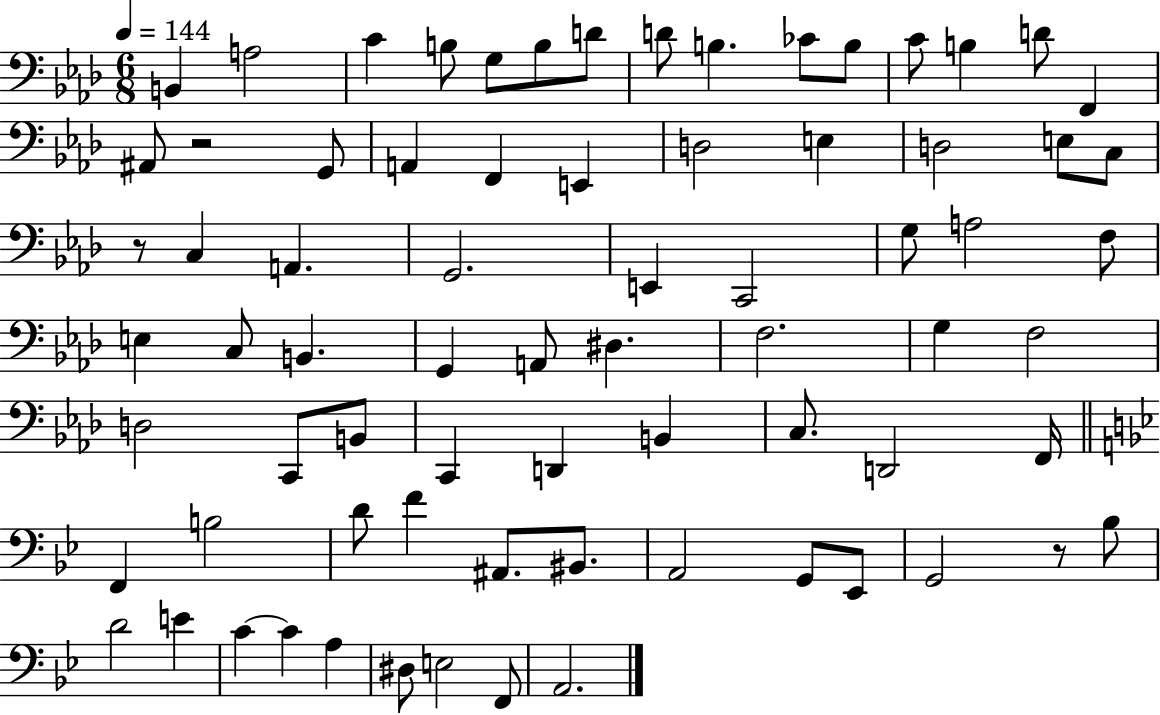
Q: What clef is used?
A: bass